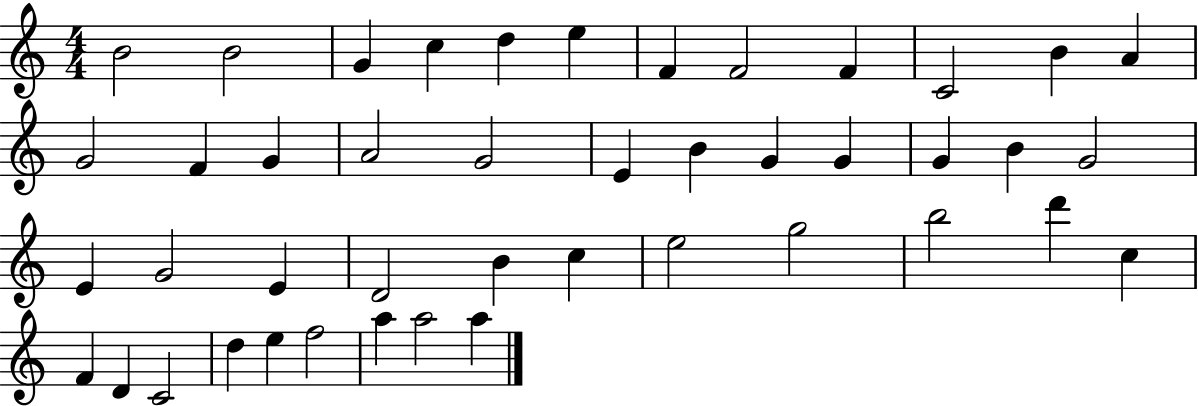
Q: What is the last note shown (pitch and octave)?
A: A5